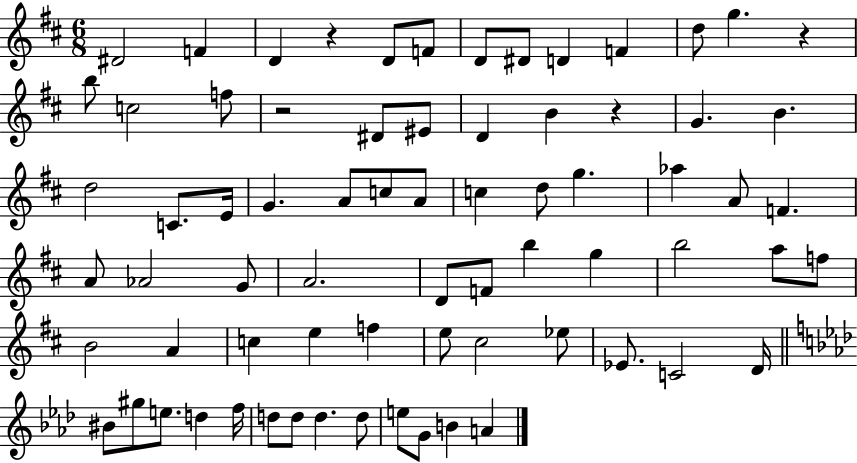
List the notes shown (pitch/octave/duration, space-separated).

D#4/h F4/q D4/q R/q D4/e F4/e D4/e D#4/e D4/q F4/q D5/e G5/q. R/q B5/e C5/h F5/e R/h D#4/e E#4/e D4/q B4/q R/q G4/q. B4/q. D5/h C4/e. E4/s G4/q. A4/e C5/e A4/e C5/q D5/e G5/q. Ab5/q A4/e F4/q. A4/e Ab4/h G4/e A4/h. D4/e F4/e B5/q G5/q B5/h A5/e F5/e B4/h A4/q C5/q E5/q F5/q E5/e C#5/h Eb5/e Eb4/e. C4/h D4/s B#4/e G#5/e E5/e. D5/q F5/s D5/e D5/e D5/q. D5/e E5/e G4/e B4/q A4/q